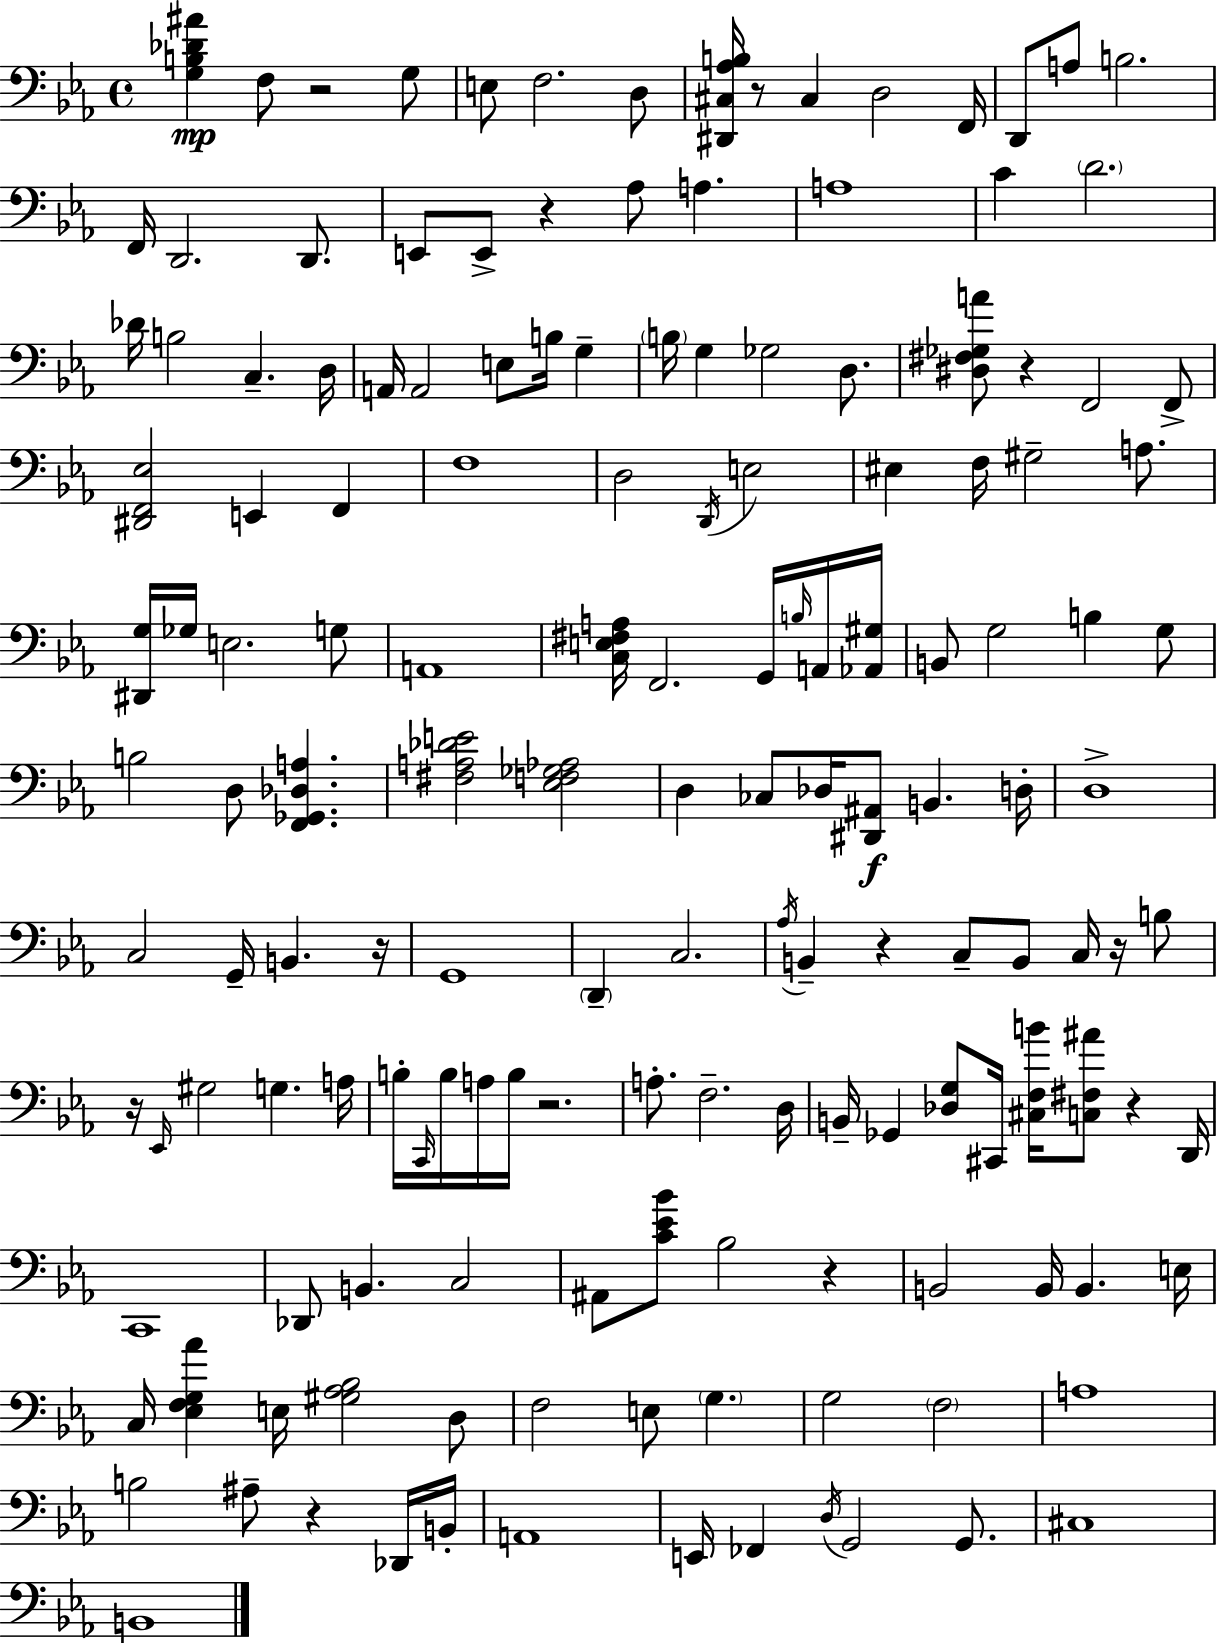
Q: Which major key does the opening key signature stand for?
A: Eb major